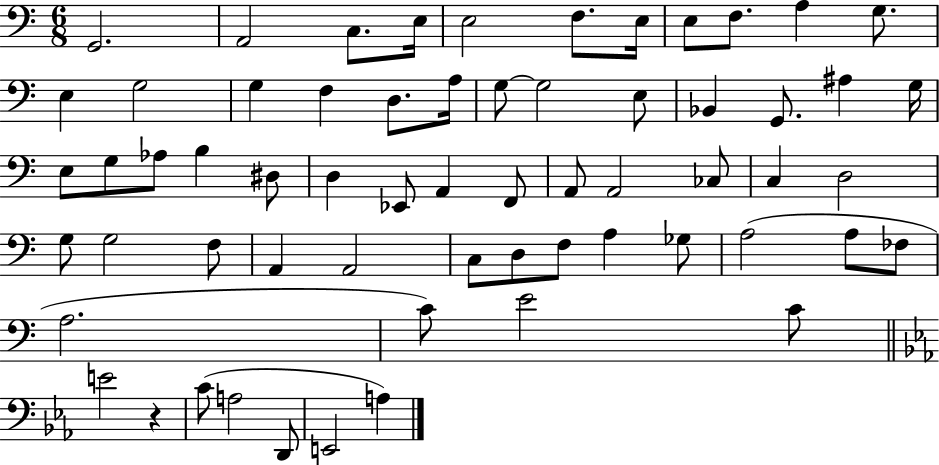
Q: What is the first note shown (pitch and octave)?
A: G2